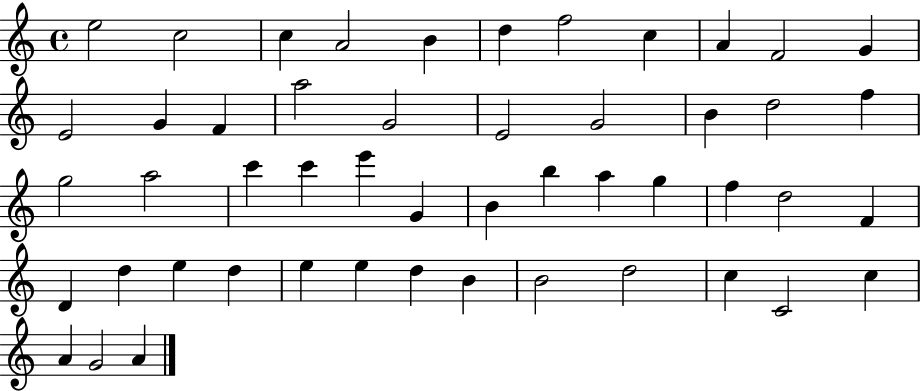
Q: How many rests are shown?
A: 0